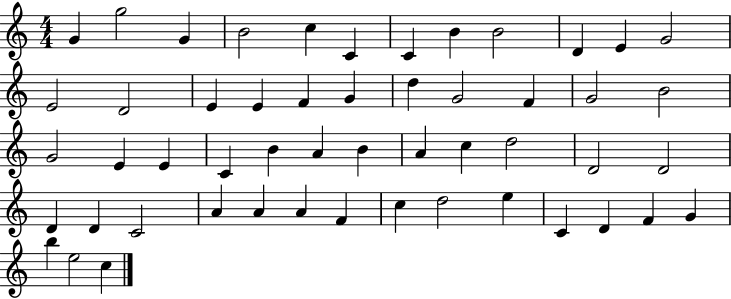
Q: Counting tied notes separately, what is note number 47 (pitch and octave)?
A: D4